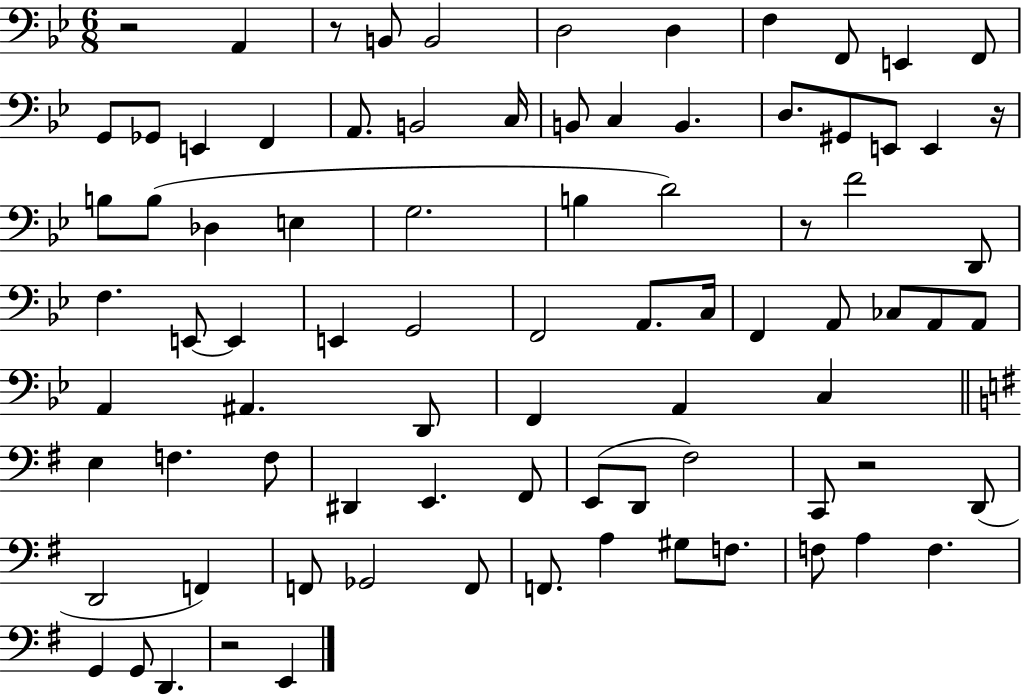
{
  \clef bass
  \numericTimeSignature
  \time 6/8
  \key bes \major
  r2 a,4 | r8 b,8 b,2 | d2 d4 | f4 f,8 e,4 f,8 | \break g,8 ges,8 e,4 f,4 | a,8. b,2 c16 | b,8 c4 b,4. | d8. gis,8 e,8 e,4 r16 | \break b8 b8( des4 e4 | g2. | b4 d'2) | r8 f'2 d,8 | \break f4. e,8~ e,4 | e,4 g,2 | f,2 a,8. c16 | f,4 a,8 ces8 a,8 a,8 | \break a,4 ais,4. d,8 | f,4 a,4 c4 | \bar "||" \break \key g \major e4 f4. f8 | dis,4 e,4. fis,8 | e,8( d,8 fis2) | c,8 r2 d,8( | \break d,2 f,4) | f,8 ges,2 f,8 | f,8. a4 gis8 f8. | f8 a4 f4. | \break g,4 g,8 d,4. | r2 e,4 | \bar "|."
}